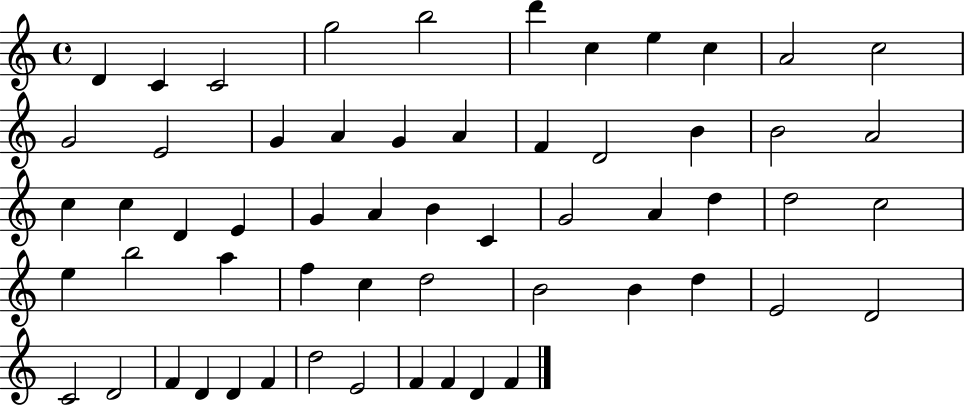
{
  \clef treble
  \time 4/4
  \defaultTimeSignature
  \key c \major
  d'4 c'4 c'2 | g''2 b''2 | d'''4 c''4 e''4 c''4 | a'2 c''2 | \break g'2 e'2 | g'4 a'4 g'4 a'4 | f'4 d'2 b'4 | b'2 a'2 | \break c''4 c''4 d'4 e'4 | g'4 a'4 b'4 c'4 | g'2 a'4 d''4 | d''2 c''2 | \break e''4 b''2 a''4 | f''4 c''4 d''2 | b'2 b'4 d''4 | e'2 d'2 | \break c'2 d'2 | f'4 d'4 d'4 f'4 | d''2 e'2 | f'4 f'4 d'4 f'4 | \break \bar "|."
}